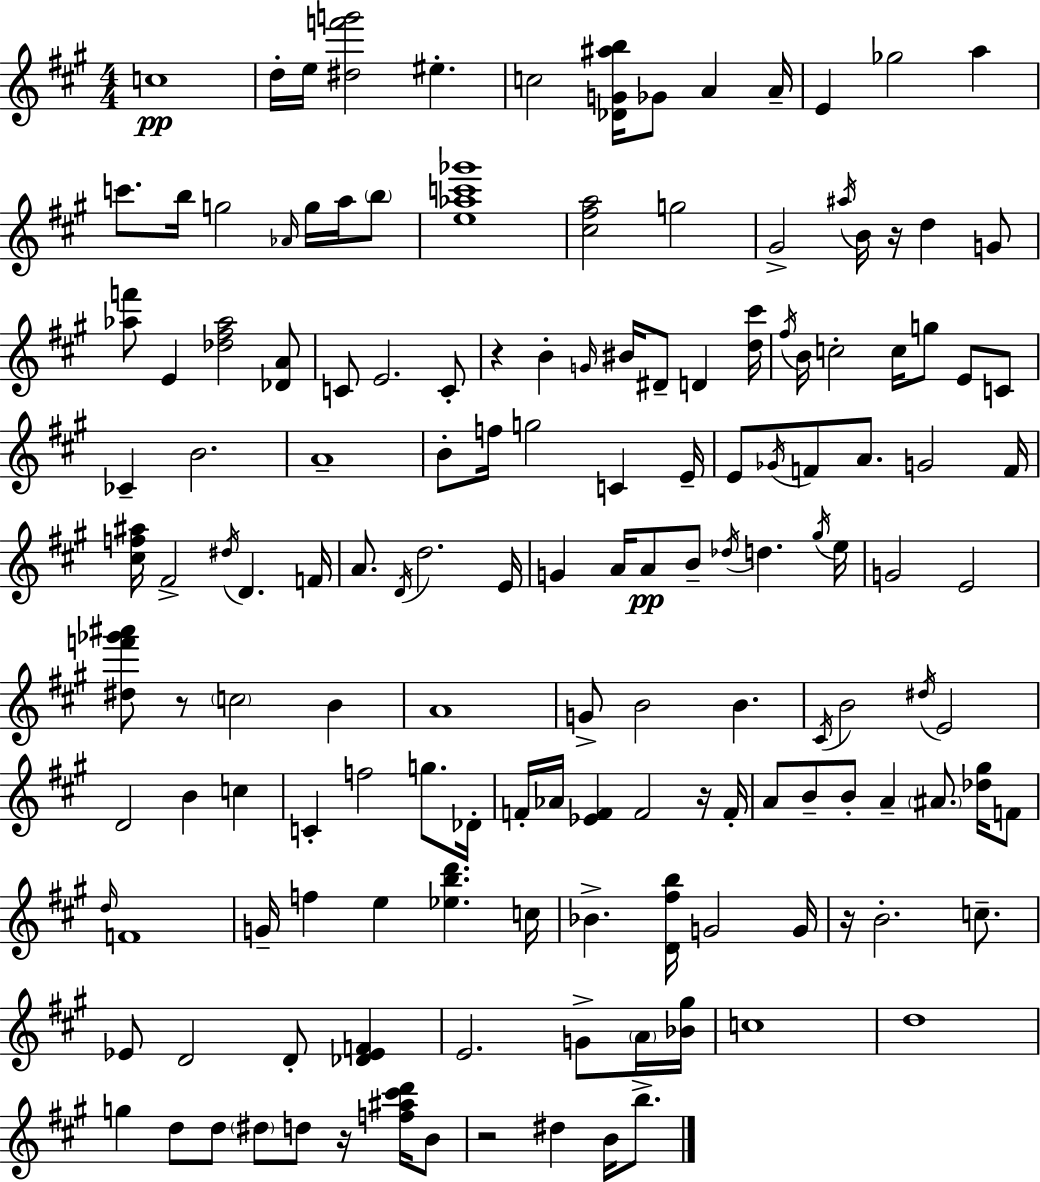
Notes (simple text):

C5/w D5/s E5/s [D#5,F6,G6]/h E#5/q. C5/h [Db4,G4,A#5,B5]/s Gb4/e A4/q A4/s E4/q Gb5/h A5/q C6/e. B5/s G5/h {Ab4/s} G5/s A5/s B5/e [E5,Ab5,C6,Gb6]/w [C#5,F#5,A5]/h G5/h G#4/h {A#5/s} B4/s R/s D5/q G4/e [Ab5,F6]/e E4/q [Db5,F#5,Ab5]/h [Db4,A4]/e C4/e E4/h. C4/e R/q B4/q {G4/s} B#4/s D#4/e D4/q [D5,C#6]/s {F#5/s} B4/s C5/h C5/s G5/e E4/e C4/e Cb4/q B4/h. A4/w B4/e F5/s G5/h C4/q E4/s E4/e {Gb4/s} F4/e A4/e. G4/h F4/s [C#5,F5,A#5]/s F#4/h {D#5/s} D4/q. F4/s A4/e. {D4/s} D5/h. E4/s G4/q A4/s A4/e B4/e {Db5/s} D5/q. {G#5/s} E5/s G4/h E4/h [D#5,F6,Gb6,A#6]/e R/e C5/h B4/q A4/w G4/e B4/h B4/q. {C#4/s} B4/h {D#5/s} E4/h D4/h B4/q C5/q C4/q F5/h G5/e. Db4/s F4/s Ab4/s [Eb4,F4]/q F4/h R/s F4/s A4/e B4/e B4/e A4/q A#4/e. [Db5,G#5]/s F4/e {D5/s} F4/w G4/s F5/q E5/q [Eb5,B5,D6]/q. C5/s Bb4/q. [D4,F#5,B5]/s G4/h G4/s R/s B4/h. C5/e. Eb4/e D4/h D4/e [Db4,Eb4,F4]/q E4/h. G4/e A4/s [Bb4,G#5]/s C5/w D5/w G5/q D5/e D5/e D#5/e D5/e R/s [F5,A#5,C#6,D6]/s B4/e R/h D#5/q B4/s B5/e.